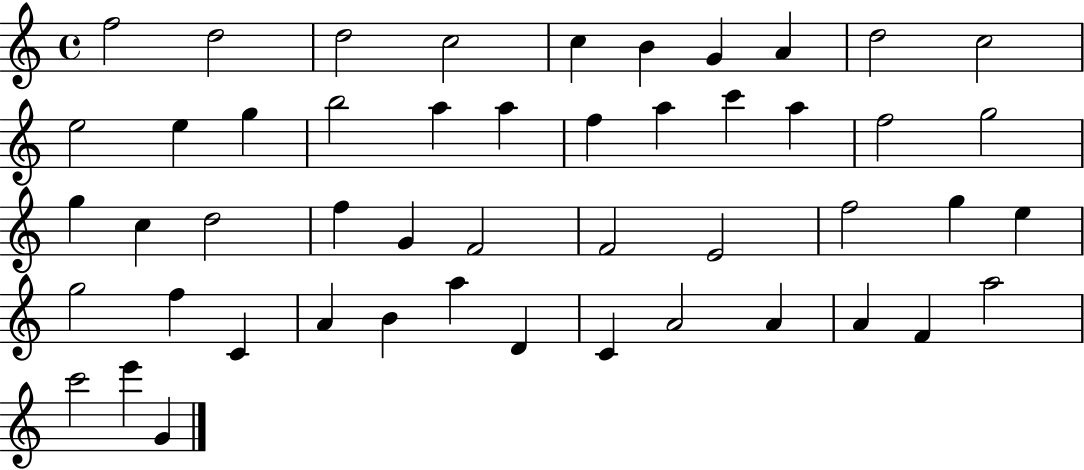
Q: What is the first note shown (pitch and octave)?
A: F5